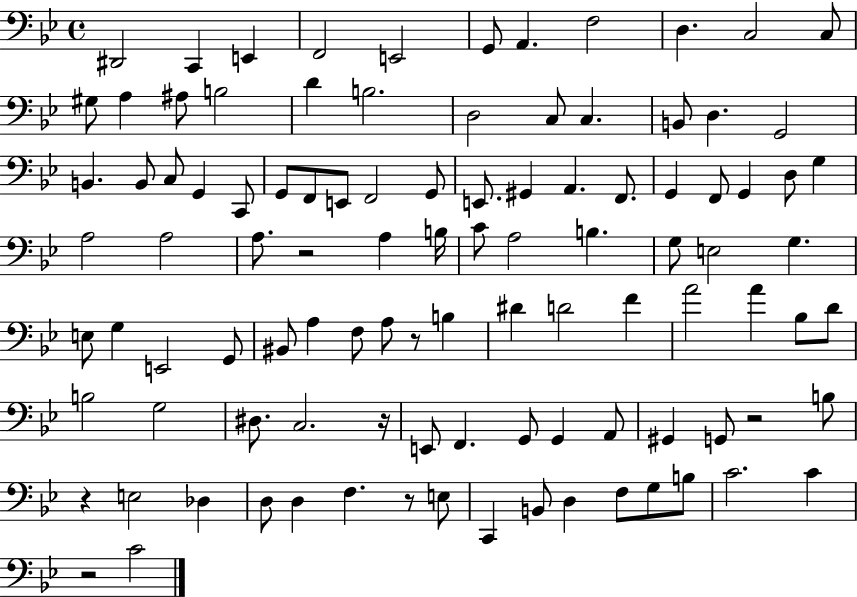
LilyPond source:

{
  \clef bass
  \time 4/4
  \defaultTimeSignature
  \key bes \major
  dis,2 c,4 e,4 | f,2 e,2 | g,8 a,4. f2 | d4. c2 c8 | \break gis8 a4 ais8 b2 | d'4 b2. | d2 c8 c4. | b,8 d4. g,2 | \break b,4. b,8 c8 g,4 c,8 | g,8 f,8 e,8 f,2 g,8 | e,8. gis,4 a,4. f,8. | g,4 f,8 g,4 d8 g4 | \break a2 a2 | a8. r2 a4 b16 | c'8 a2 b4. | g8 e2 g4. | \break e8 g4 e,2 g,8 | bis,8 a4 f8 a8 r8 b4 | dis'4 d'2 f'4 | a'2 a'4 bes8 d'8 | \break b2 g2 | dis8. c2. r16 | e,8 f,4. g,8 g,4 a,8 | gis,4 g,8 r2 b8 | \break r4 e2 des4 | d8 d4 f4. r8 e8 | c,4 b,8 d4 f8 g8 b8 | c'2. c'4 | \break r2 c'2 | \bar "|."
}